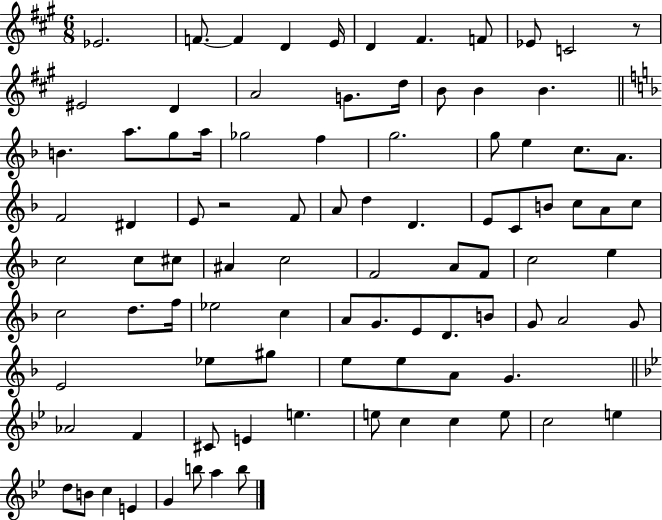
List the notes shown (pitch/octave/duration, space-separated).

Eb4/h. F4/e. F4/q D4/q E4/s D4/q F#4/q. F4/e Eb4/e C4/h R/e E#4/h D4/q A4/h G4/e. D5/s B4/e B4/q B4/q. B4/q. A5/e. G5/e A5/s Gb5/h F5/q G5/h. G5/e E5/q C5/e. A4/e. F4/h D#4/q E4/e R/h F4/e A4/e D5/q D4/q. E4/e C4/e B4/e C5/e A4/e C5/e C5/h C5/e C#5/e A#4/q C5/h F4/h A4/e F4/e C5/h E5/q C5/h D5/e. F5/s Eb5/h C5/q A4/e G4/e. E4/e D4/e. B4/e G4/e A4/h G4/e E4/h Eb5/e G#5/e E5/e E5/e A4/e G4/q. Ab4/h F4/q C#4/e E4/q E5/q. E5/e C5/q C5/q E5/e C5/h E5/q D5/e B4/e C5/q E4/q G4/q B5/e A5/q B5/e